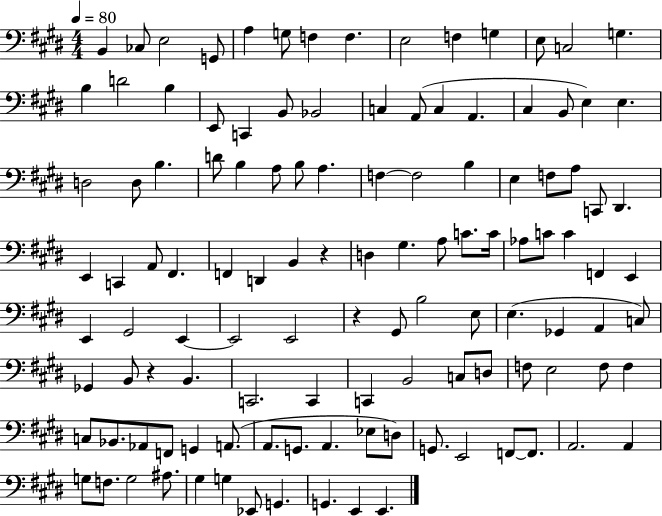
X:1
T:
M:4/4
L:1/8
Q:1/4=80
K:E clef=bass
B,,2 _C, E,4 =G,, | A,2 =G, =F,2 =F,3 | E,4 =F,2 =G,2 | E, =C,4 =G,3 |
B,2 =D4 B,2 | E,, =C,,2 B,, _B,,4 | =C,2 (A,, =C,2 A,,3 | C,2 B,, E,2) E,3 |
=D,4 =D, B,3 | =D B,2 A, B, A,3 | =F,2- =F,4 B,2 | E,2 =F, A, =C,, D,,3 |
E,,2 =C,,2 A,, F,,3 | =F,,2 =D,,2 B,,2 z2 | =D,2 G,3 A, =C3/2 =C/2 | _A, =C =C2 =F,,2 E,,2 |
E,,2 G,,4 E,,2- | E,,4 E,,4 | z2 G,, B,4 E, | (E,3 _G,,2 A,,2 =C,) |
_G,,2 B,, z2 B,,3 | =C,,6 =C,,2 | =C,,2 B,,4 =C, =D, | =F, E,4 =F, =F,2 |
=C, _B,,3/2 _A,, =F,, =G,,2 (=A,,3/2 | A,,3/2 =G,,3/2 A,,3 _E, =D,) | =G,,3/2 E,,4 =F,,- =F,,3/2 | A,,6 A,,2 |
=G, =F,3/2 =G,4 ^A,3/2 | G,2 =G,2 _E,, =G,,3 | =G,,3 E,,2 E,,3 |]